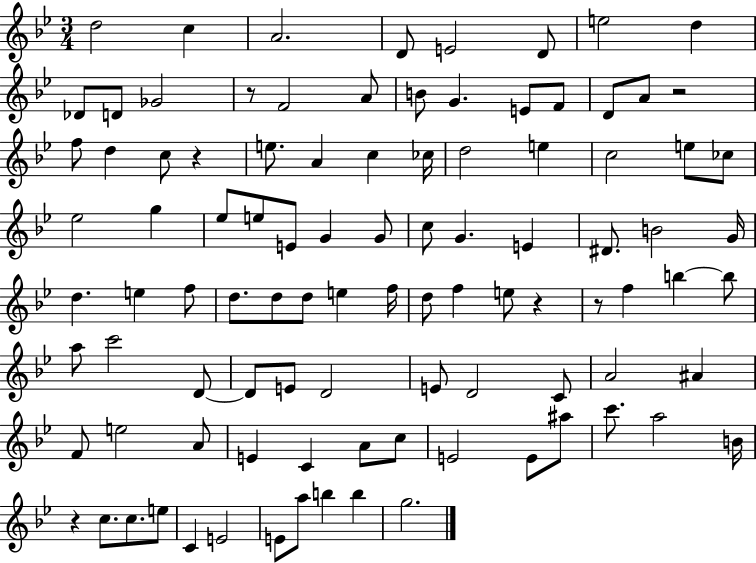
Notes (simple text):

D5/h C5/q A4/h. D4/e E4/h D4/e E5/h D5/q Db4/e D4/e Gb4/h R/e F4/h A4/e B4/e G4/q. E4/e F4/e D4/e A4/e R/h F5/e D5/q C5/e R/q E5/e. A4/q C5/q Cb5/s D5/h E5/q C5/h E5/e Cb5/e Eb5/h G5/q Eb5/e E5/e E4/e G4/q G4/e C5/e G4/q. E4/q D#4/e. B4/h G4/s D5/q. E5/q F5/e D5/e. D5/e D5/e E5/q F5/s D5/e F5/q E5/e R/q R/e F5/q B5/q B5/e A5/e C6/h D4/e D4/e E4/e D4/h E4/e D4/h C4/e A4/h A#4/q F4/e E5/h A4/e E4/q C4/q A4/e C5/e E4/h E4/e A#5/e C6/e. A5/h B4/s R/q C5/e. C5/e. E5/e C4/q E4/h E4/e A5/e B5/q B5/q G5/h.